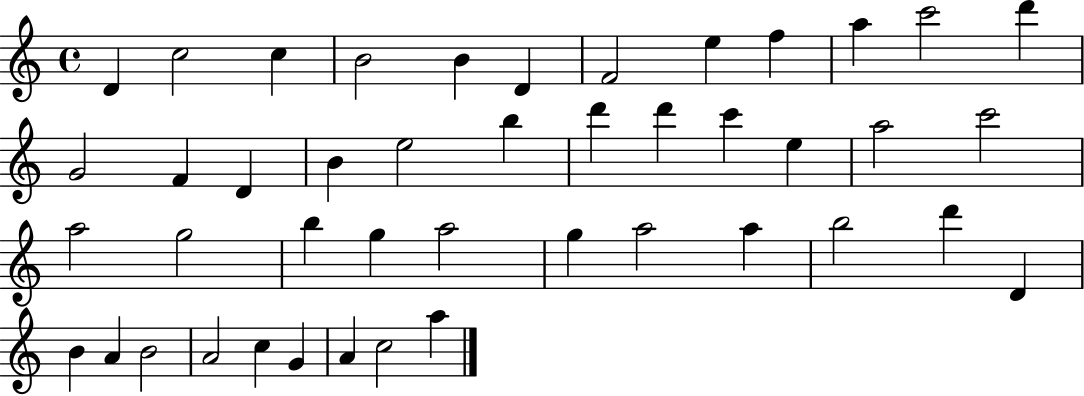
X:1
T:
M:C
L:1/8
K:C
D2 c4 c2 | B4 B2 D2 | F4 e2 f2 | a2 c'4 d'2 |
G4 F2 D2 | B2 e4 b2 | d'2 d'2 c'2 e2 | a4 c'4 |
a4 g4 | b2 g2 a4 | g2 a4 a2 | b4 d'2 D2 |
B2 A2 B4 | A4 c2 G2 | A2 c4 a2 |]